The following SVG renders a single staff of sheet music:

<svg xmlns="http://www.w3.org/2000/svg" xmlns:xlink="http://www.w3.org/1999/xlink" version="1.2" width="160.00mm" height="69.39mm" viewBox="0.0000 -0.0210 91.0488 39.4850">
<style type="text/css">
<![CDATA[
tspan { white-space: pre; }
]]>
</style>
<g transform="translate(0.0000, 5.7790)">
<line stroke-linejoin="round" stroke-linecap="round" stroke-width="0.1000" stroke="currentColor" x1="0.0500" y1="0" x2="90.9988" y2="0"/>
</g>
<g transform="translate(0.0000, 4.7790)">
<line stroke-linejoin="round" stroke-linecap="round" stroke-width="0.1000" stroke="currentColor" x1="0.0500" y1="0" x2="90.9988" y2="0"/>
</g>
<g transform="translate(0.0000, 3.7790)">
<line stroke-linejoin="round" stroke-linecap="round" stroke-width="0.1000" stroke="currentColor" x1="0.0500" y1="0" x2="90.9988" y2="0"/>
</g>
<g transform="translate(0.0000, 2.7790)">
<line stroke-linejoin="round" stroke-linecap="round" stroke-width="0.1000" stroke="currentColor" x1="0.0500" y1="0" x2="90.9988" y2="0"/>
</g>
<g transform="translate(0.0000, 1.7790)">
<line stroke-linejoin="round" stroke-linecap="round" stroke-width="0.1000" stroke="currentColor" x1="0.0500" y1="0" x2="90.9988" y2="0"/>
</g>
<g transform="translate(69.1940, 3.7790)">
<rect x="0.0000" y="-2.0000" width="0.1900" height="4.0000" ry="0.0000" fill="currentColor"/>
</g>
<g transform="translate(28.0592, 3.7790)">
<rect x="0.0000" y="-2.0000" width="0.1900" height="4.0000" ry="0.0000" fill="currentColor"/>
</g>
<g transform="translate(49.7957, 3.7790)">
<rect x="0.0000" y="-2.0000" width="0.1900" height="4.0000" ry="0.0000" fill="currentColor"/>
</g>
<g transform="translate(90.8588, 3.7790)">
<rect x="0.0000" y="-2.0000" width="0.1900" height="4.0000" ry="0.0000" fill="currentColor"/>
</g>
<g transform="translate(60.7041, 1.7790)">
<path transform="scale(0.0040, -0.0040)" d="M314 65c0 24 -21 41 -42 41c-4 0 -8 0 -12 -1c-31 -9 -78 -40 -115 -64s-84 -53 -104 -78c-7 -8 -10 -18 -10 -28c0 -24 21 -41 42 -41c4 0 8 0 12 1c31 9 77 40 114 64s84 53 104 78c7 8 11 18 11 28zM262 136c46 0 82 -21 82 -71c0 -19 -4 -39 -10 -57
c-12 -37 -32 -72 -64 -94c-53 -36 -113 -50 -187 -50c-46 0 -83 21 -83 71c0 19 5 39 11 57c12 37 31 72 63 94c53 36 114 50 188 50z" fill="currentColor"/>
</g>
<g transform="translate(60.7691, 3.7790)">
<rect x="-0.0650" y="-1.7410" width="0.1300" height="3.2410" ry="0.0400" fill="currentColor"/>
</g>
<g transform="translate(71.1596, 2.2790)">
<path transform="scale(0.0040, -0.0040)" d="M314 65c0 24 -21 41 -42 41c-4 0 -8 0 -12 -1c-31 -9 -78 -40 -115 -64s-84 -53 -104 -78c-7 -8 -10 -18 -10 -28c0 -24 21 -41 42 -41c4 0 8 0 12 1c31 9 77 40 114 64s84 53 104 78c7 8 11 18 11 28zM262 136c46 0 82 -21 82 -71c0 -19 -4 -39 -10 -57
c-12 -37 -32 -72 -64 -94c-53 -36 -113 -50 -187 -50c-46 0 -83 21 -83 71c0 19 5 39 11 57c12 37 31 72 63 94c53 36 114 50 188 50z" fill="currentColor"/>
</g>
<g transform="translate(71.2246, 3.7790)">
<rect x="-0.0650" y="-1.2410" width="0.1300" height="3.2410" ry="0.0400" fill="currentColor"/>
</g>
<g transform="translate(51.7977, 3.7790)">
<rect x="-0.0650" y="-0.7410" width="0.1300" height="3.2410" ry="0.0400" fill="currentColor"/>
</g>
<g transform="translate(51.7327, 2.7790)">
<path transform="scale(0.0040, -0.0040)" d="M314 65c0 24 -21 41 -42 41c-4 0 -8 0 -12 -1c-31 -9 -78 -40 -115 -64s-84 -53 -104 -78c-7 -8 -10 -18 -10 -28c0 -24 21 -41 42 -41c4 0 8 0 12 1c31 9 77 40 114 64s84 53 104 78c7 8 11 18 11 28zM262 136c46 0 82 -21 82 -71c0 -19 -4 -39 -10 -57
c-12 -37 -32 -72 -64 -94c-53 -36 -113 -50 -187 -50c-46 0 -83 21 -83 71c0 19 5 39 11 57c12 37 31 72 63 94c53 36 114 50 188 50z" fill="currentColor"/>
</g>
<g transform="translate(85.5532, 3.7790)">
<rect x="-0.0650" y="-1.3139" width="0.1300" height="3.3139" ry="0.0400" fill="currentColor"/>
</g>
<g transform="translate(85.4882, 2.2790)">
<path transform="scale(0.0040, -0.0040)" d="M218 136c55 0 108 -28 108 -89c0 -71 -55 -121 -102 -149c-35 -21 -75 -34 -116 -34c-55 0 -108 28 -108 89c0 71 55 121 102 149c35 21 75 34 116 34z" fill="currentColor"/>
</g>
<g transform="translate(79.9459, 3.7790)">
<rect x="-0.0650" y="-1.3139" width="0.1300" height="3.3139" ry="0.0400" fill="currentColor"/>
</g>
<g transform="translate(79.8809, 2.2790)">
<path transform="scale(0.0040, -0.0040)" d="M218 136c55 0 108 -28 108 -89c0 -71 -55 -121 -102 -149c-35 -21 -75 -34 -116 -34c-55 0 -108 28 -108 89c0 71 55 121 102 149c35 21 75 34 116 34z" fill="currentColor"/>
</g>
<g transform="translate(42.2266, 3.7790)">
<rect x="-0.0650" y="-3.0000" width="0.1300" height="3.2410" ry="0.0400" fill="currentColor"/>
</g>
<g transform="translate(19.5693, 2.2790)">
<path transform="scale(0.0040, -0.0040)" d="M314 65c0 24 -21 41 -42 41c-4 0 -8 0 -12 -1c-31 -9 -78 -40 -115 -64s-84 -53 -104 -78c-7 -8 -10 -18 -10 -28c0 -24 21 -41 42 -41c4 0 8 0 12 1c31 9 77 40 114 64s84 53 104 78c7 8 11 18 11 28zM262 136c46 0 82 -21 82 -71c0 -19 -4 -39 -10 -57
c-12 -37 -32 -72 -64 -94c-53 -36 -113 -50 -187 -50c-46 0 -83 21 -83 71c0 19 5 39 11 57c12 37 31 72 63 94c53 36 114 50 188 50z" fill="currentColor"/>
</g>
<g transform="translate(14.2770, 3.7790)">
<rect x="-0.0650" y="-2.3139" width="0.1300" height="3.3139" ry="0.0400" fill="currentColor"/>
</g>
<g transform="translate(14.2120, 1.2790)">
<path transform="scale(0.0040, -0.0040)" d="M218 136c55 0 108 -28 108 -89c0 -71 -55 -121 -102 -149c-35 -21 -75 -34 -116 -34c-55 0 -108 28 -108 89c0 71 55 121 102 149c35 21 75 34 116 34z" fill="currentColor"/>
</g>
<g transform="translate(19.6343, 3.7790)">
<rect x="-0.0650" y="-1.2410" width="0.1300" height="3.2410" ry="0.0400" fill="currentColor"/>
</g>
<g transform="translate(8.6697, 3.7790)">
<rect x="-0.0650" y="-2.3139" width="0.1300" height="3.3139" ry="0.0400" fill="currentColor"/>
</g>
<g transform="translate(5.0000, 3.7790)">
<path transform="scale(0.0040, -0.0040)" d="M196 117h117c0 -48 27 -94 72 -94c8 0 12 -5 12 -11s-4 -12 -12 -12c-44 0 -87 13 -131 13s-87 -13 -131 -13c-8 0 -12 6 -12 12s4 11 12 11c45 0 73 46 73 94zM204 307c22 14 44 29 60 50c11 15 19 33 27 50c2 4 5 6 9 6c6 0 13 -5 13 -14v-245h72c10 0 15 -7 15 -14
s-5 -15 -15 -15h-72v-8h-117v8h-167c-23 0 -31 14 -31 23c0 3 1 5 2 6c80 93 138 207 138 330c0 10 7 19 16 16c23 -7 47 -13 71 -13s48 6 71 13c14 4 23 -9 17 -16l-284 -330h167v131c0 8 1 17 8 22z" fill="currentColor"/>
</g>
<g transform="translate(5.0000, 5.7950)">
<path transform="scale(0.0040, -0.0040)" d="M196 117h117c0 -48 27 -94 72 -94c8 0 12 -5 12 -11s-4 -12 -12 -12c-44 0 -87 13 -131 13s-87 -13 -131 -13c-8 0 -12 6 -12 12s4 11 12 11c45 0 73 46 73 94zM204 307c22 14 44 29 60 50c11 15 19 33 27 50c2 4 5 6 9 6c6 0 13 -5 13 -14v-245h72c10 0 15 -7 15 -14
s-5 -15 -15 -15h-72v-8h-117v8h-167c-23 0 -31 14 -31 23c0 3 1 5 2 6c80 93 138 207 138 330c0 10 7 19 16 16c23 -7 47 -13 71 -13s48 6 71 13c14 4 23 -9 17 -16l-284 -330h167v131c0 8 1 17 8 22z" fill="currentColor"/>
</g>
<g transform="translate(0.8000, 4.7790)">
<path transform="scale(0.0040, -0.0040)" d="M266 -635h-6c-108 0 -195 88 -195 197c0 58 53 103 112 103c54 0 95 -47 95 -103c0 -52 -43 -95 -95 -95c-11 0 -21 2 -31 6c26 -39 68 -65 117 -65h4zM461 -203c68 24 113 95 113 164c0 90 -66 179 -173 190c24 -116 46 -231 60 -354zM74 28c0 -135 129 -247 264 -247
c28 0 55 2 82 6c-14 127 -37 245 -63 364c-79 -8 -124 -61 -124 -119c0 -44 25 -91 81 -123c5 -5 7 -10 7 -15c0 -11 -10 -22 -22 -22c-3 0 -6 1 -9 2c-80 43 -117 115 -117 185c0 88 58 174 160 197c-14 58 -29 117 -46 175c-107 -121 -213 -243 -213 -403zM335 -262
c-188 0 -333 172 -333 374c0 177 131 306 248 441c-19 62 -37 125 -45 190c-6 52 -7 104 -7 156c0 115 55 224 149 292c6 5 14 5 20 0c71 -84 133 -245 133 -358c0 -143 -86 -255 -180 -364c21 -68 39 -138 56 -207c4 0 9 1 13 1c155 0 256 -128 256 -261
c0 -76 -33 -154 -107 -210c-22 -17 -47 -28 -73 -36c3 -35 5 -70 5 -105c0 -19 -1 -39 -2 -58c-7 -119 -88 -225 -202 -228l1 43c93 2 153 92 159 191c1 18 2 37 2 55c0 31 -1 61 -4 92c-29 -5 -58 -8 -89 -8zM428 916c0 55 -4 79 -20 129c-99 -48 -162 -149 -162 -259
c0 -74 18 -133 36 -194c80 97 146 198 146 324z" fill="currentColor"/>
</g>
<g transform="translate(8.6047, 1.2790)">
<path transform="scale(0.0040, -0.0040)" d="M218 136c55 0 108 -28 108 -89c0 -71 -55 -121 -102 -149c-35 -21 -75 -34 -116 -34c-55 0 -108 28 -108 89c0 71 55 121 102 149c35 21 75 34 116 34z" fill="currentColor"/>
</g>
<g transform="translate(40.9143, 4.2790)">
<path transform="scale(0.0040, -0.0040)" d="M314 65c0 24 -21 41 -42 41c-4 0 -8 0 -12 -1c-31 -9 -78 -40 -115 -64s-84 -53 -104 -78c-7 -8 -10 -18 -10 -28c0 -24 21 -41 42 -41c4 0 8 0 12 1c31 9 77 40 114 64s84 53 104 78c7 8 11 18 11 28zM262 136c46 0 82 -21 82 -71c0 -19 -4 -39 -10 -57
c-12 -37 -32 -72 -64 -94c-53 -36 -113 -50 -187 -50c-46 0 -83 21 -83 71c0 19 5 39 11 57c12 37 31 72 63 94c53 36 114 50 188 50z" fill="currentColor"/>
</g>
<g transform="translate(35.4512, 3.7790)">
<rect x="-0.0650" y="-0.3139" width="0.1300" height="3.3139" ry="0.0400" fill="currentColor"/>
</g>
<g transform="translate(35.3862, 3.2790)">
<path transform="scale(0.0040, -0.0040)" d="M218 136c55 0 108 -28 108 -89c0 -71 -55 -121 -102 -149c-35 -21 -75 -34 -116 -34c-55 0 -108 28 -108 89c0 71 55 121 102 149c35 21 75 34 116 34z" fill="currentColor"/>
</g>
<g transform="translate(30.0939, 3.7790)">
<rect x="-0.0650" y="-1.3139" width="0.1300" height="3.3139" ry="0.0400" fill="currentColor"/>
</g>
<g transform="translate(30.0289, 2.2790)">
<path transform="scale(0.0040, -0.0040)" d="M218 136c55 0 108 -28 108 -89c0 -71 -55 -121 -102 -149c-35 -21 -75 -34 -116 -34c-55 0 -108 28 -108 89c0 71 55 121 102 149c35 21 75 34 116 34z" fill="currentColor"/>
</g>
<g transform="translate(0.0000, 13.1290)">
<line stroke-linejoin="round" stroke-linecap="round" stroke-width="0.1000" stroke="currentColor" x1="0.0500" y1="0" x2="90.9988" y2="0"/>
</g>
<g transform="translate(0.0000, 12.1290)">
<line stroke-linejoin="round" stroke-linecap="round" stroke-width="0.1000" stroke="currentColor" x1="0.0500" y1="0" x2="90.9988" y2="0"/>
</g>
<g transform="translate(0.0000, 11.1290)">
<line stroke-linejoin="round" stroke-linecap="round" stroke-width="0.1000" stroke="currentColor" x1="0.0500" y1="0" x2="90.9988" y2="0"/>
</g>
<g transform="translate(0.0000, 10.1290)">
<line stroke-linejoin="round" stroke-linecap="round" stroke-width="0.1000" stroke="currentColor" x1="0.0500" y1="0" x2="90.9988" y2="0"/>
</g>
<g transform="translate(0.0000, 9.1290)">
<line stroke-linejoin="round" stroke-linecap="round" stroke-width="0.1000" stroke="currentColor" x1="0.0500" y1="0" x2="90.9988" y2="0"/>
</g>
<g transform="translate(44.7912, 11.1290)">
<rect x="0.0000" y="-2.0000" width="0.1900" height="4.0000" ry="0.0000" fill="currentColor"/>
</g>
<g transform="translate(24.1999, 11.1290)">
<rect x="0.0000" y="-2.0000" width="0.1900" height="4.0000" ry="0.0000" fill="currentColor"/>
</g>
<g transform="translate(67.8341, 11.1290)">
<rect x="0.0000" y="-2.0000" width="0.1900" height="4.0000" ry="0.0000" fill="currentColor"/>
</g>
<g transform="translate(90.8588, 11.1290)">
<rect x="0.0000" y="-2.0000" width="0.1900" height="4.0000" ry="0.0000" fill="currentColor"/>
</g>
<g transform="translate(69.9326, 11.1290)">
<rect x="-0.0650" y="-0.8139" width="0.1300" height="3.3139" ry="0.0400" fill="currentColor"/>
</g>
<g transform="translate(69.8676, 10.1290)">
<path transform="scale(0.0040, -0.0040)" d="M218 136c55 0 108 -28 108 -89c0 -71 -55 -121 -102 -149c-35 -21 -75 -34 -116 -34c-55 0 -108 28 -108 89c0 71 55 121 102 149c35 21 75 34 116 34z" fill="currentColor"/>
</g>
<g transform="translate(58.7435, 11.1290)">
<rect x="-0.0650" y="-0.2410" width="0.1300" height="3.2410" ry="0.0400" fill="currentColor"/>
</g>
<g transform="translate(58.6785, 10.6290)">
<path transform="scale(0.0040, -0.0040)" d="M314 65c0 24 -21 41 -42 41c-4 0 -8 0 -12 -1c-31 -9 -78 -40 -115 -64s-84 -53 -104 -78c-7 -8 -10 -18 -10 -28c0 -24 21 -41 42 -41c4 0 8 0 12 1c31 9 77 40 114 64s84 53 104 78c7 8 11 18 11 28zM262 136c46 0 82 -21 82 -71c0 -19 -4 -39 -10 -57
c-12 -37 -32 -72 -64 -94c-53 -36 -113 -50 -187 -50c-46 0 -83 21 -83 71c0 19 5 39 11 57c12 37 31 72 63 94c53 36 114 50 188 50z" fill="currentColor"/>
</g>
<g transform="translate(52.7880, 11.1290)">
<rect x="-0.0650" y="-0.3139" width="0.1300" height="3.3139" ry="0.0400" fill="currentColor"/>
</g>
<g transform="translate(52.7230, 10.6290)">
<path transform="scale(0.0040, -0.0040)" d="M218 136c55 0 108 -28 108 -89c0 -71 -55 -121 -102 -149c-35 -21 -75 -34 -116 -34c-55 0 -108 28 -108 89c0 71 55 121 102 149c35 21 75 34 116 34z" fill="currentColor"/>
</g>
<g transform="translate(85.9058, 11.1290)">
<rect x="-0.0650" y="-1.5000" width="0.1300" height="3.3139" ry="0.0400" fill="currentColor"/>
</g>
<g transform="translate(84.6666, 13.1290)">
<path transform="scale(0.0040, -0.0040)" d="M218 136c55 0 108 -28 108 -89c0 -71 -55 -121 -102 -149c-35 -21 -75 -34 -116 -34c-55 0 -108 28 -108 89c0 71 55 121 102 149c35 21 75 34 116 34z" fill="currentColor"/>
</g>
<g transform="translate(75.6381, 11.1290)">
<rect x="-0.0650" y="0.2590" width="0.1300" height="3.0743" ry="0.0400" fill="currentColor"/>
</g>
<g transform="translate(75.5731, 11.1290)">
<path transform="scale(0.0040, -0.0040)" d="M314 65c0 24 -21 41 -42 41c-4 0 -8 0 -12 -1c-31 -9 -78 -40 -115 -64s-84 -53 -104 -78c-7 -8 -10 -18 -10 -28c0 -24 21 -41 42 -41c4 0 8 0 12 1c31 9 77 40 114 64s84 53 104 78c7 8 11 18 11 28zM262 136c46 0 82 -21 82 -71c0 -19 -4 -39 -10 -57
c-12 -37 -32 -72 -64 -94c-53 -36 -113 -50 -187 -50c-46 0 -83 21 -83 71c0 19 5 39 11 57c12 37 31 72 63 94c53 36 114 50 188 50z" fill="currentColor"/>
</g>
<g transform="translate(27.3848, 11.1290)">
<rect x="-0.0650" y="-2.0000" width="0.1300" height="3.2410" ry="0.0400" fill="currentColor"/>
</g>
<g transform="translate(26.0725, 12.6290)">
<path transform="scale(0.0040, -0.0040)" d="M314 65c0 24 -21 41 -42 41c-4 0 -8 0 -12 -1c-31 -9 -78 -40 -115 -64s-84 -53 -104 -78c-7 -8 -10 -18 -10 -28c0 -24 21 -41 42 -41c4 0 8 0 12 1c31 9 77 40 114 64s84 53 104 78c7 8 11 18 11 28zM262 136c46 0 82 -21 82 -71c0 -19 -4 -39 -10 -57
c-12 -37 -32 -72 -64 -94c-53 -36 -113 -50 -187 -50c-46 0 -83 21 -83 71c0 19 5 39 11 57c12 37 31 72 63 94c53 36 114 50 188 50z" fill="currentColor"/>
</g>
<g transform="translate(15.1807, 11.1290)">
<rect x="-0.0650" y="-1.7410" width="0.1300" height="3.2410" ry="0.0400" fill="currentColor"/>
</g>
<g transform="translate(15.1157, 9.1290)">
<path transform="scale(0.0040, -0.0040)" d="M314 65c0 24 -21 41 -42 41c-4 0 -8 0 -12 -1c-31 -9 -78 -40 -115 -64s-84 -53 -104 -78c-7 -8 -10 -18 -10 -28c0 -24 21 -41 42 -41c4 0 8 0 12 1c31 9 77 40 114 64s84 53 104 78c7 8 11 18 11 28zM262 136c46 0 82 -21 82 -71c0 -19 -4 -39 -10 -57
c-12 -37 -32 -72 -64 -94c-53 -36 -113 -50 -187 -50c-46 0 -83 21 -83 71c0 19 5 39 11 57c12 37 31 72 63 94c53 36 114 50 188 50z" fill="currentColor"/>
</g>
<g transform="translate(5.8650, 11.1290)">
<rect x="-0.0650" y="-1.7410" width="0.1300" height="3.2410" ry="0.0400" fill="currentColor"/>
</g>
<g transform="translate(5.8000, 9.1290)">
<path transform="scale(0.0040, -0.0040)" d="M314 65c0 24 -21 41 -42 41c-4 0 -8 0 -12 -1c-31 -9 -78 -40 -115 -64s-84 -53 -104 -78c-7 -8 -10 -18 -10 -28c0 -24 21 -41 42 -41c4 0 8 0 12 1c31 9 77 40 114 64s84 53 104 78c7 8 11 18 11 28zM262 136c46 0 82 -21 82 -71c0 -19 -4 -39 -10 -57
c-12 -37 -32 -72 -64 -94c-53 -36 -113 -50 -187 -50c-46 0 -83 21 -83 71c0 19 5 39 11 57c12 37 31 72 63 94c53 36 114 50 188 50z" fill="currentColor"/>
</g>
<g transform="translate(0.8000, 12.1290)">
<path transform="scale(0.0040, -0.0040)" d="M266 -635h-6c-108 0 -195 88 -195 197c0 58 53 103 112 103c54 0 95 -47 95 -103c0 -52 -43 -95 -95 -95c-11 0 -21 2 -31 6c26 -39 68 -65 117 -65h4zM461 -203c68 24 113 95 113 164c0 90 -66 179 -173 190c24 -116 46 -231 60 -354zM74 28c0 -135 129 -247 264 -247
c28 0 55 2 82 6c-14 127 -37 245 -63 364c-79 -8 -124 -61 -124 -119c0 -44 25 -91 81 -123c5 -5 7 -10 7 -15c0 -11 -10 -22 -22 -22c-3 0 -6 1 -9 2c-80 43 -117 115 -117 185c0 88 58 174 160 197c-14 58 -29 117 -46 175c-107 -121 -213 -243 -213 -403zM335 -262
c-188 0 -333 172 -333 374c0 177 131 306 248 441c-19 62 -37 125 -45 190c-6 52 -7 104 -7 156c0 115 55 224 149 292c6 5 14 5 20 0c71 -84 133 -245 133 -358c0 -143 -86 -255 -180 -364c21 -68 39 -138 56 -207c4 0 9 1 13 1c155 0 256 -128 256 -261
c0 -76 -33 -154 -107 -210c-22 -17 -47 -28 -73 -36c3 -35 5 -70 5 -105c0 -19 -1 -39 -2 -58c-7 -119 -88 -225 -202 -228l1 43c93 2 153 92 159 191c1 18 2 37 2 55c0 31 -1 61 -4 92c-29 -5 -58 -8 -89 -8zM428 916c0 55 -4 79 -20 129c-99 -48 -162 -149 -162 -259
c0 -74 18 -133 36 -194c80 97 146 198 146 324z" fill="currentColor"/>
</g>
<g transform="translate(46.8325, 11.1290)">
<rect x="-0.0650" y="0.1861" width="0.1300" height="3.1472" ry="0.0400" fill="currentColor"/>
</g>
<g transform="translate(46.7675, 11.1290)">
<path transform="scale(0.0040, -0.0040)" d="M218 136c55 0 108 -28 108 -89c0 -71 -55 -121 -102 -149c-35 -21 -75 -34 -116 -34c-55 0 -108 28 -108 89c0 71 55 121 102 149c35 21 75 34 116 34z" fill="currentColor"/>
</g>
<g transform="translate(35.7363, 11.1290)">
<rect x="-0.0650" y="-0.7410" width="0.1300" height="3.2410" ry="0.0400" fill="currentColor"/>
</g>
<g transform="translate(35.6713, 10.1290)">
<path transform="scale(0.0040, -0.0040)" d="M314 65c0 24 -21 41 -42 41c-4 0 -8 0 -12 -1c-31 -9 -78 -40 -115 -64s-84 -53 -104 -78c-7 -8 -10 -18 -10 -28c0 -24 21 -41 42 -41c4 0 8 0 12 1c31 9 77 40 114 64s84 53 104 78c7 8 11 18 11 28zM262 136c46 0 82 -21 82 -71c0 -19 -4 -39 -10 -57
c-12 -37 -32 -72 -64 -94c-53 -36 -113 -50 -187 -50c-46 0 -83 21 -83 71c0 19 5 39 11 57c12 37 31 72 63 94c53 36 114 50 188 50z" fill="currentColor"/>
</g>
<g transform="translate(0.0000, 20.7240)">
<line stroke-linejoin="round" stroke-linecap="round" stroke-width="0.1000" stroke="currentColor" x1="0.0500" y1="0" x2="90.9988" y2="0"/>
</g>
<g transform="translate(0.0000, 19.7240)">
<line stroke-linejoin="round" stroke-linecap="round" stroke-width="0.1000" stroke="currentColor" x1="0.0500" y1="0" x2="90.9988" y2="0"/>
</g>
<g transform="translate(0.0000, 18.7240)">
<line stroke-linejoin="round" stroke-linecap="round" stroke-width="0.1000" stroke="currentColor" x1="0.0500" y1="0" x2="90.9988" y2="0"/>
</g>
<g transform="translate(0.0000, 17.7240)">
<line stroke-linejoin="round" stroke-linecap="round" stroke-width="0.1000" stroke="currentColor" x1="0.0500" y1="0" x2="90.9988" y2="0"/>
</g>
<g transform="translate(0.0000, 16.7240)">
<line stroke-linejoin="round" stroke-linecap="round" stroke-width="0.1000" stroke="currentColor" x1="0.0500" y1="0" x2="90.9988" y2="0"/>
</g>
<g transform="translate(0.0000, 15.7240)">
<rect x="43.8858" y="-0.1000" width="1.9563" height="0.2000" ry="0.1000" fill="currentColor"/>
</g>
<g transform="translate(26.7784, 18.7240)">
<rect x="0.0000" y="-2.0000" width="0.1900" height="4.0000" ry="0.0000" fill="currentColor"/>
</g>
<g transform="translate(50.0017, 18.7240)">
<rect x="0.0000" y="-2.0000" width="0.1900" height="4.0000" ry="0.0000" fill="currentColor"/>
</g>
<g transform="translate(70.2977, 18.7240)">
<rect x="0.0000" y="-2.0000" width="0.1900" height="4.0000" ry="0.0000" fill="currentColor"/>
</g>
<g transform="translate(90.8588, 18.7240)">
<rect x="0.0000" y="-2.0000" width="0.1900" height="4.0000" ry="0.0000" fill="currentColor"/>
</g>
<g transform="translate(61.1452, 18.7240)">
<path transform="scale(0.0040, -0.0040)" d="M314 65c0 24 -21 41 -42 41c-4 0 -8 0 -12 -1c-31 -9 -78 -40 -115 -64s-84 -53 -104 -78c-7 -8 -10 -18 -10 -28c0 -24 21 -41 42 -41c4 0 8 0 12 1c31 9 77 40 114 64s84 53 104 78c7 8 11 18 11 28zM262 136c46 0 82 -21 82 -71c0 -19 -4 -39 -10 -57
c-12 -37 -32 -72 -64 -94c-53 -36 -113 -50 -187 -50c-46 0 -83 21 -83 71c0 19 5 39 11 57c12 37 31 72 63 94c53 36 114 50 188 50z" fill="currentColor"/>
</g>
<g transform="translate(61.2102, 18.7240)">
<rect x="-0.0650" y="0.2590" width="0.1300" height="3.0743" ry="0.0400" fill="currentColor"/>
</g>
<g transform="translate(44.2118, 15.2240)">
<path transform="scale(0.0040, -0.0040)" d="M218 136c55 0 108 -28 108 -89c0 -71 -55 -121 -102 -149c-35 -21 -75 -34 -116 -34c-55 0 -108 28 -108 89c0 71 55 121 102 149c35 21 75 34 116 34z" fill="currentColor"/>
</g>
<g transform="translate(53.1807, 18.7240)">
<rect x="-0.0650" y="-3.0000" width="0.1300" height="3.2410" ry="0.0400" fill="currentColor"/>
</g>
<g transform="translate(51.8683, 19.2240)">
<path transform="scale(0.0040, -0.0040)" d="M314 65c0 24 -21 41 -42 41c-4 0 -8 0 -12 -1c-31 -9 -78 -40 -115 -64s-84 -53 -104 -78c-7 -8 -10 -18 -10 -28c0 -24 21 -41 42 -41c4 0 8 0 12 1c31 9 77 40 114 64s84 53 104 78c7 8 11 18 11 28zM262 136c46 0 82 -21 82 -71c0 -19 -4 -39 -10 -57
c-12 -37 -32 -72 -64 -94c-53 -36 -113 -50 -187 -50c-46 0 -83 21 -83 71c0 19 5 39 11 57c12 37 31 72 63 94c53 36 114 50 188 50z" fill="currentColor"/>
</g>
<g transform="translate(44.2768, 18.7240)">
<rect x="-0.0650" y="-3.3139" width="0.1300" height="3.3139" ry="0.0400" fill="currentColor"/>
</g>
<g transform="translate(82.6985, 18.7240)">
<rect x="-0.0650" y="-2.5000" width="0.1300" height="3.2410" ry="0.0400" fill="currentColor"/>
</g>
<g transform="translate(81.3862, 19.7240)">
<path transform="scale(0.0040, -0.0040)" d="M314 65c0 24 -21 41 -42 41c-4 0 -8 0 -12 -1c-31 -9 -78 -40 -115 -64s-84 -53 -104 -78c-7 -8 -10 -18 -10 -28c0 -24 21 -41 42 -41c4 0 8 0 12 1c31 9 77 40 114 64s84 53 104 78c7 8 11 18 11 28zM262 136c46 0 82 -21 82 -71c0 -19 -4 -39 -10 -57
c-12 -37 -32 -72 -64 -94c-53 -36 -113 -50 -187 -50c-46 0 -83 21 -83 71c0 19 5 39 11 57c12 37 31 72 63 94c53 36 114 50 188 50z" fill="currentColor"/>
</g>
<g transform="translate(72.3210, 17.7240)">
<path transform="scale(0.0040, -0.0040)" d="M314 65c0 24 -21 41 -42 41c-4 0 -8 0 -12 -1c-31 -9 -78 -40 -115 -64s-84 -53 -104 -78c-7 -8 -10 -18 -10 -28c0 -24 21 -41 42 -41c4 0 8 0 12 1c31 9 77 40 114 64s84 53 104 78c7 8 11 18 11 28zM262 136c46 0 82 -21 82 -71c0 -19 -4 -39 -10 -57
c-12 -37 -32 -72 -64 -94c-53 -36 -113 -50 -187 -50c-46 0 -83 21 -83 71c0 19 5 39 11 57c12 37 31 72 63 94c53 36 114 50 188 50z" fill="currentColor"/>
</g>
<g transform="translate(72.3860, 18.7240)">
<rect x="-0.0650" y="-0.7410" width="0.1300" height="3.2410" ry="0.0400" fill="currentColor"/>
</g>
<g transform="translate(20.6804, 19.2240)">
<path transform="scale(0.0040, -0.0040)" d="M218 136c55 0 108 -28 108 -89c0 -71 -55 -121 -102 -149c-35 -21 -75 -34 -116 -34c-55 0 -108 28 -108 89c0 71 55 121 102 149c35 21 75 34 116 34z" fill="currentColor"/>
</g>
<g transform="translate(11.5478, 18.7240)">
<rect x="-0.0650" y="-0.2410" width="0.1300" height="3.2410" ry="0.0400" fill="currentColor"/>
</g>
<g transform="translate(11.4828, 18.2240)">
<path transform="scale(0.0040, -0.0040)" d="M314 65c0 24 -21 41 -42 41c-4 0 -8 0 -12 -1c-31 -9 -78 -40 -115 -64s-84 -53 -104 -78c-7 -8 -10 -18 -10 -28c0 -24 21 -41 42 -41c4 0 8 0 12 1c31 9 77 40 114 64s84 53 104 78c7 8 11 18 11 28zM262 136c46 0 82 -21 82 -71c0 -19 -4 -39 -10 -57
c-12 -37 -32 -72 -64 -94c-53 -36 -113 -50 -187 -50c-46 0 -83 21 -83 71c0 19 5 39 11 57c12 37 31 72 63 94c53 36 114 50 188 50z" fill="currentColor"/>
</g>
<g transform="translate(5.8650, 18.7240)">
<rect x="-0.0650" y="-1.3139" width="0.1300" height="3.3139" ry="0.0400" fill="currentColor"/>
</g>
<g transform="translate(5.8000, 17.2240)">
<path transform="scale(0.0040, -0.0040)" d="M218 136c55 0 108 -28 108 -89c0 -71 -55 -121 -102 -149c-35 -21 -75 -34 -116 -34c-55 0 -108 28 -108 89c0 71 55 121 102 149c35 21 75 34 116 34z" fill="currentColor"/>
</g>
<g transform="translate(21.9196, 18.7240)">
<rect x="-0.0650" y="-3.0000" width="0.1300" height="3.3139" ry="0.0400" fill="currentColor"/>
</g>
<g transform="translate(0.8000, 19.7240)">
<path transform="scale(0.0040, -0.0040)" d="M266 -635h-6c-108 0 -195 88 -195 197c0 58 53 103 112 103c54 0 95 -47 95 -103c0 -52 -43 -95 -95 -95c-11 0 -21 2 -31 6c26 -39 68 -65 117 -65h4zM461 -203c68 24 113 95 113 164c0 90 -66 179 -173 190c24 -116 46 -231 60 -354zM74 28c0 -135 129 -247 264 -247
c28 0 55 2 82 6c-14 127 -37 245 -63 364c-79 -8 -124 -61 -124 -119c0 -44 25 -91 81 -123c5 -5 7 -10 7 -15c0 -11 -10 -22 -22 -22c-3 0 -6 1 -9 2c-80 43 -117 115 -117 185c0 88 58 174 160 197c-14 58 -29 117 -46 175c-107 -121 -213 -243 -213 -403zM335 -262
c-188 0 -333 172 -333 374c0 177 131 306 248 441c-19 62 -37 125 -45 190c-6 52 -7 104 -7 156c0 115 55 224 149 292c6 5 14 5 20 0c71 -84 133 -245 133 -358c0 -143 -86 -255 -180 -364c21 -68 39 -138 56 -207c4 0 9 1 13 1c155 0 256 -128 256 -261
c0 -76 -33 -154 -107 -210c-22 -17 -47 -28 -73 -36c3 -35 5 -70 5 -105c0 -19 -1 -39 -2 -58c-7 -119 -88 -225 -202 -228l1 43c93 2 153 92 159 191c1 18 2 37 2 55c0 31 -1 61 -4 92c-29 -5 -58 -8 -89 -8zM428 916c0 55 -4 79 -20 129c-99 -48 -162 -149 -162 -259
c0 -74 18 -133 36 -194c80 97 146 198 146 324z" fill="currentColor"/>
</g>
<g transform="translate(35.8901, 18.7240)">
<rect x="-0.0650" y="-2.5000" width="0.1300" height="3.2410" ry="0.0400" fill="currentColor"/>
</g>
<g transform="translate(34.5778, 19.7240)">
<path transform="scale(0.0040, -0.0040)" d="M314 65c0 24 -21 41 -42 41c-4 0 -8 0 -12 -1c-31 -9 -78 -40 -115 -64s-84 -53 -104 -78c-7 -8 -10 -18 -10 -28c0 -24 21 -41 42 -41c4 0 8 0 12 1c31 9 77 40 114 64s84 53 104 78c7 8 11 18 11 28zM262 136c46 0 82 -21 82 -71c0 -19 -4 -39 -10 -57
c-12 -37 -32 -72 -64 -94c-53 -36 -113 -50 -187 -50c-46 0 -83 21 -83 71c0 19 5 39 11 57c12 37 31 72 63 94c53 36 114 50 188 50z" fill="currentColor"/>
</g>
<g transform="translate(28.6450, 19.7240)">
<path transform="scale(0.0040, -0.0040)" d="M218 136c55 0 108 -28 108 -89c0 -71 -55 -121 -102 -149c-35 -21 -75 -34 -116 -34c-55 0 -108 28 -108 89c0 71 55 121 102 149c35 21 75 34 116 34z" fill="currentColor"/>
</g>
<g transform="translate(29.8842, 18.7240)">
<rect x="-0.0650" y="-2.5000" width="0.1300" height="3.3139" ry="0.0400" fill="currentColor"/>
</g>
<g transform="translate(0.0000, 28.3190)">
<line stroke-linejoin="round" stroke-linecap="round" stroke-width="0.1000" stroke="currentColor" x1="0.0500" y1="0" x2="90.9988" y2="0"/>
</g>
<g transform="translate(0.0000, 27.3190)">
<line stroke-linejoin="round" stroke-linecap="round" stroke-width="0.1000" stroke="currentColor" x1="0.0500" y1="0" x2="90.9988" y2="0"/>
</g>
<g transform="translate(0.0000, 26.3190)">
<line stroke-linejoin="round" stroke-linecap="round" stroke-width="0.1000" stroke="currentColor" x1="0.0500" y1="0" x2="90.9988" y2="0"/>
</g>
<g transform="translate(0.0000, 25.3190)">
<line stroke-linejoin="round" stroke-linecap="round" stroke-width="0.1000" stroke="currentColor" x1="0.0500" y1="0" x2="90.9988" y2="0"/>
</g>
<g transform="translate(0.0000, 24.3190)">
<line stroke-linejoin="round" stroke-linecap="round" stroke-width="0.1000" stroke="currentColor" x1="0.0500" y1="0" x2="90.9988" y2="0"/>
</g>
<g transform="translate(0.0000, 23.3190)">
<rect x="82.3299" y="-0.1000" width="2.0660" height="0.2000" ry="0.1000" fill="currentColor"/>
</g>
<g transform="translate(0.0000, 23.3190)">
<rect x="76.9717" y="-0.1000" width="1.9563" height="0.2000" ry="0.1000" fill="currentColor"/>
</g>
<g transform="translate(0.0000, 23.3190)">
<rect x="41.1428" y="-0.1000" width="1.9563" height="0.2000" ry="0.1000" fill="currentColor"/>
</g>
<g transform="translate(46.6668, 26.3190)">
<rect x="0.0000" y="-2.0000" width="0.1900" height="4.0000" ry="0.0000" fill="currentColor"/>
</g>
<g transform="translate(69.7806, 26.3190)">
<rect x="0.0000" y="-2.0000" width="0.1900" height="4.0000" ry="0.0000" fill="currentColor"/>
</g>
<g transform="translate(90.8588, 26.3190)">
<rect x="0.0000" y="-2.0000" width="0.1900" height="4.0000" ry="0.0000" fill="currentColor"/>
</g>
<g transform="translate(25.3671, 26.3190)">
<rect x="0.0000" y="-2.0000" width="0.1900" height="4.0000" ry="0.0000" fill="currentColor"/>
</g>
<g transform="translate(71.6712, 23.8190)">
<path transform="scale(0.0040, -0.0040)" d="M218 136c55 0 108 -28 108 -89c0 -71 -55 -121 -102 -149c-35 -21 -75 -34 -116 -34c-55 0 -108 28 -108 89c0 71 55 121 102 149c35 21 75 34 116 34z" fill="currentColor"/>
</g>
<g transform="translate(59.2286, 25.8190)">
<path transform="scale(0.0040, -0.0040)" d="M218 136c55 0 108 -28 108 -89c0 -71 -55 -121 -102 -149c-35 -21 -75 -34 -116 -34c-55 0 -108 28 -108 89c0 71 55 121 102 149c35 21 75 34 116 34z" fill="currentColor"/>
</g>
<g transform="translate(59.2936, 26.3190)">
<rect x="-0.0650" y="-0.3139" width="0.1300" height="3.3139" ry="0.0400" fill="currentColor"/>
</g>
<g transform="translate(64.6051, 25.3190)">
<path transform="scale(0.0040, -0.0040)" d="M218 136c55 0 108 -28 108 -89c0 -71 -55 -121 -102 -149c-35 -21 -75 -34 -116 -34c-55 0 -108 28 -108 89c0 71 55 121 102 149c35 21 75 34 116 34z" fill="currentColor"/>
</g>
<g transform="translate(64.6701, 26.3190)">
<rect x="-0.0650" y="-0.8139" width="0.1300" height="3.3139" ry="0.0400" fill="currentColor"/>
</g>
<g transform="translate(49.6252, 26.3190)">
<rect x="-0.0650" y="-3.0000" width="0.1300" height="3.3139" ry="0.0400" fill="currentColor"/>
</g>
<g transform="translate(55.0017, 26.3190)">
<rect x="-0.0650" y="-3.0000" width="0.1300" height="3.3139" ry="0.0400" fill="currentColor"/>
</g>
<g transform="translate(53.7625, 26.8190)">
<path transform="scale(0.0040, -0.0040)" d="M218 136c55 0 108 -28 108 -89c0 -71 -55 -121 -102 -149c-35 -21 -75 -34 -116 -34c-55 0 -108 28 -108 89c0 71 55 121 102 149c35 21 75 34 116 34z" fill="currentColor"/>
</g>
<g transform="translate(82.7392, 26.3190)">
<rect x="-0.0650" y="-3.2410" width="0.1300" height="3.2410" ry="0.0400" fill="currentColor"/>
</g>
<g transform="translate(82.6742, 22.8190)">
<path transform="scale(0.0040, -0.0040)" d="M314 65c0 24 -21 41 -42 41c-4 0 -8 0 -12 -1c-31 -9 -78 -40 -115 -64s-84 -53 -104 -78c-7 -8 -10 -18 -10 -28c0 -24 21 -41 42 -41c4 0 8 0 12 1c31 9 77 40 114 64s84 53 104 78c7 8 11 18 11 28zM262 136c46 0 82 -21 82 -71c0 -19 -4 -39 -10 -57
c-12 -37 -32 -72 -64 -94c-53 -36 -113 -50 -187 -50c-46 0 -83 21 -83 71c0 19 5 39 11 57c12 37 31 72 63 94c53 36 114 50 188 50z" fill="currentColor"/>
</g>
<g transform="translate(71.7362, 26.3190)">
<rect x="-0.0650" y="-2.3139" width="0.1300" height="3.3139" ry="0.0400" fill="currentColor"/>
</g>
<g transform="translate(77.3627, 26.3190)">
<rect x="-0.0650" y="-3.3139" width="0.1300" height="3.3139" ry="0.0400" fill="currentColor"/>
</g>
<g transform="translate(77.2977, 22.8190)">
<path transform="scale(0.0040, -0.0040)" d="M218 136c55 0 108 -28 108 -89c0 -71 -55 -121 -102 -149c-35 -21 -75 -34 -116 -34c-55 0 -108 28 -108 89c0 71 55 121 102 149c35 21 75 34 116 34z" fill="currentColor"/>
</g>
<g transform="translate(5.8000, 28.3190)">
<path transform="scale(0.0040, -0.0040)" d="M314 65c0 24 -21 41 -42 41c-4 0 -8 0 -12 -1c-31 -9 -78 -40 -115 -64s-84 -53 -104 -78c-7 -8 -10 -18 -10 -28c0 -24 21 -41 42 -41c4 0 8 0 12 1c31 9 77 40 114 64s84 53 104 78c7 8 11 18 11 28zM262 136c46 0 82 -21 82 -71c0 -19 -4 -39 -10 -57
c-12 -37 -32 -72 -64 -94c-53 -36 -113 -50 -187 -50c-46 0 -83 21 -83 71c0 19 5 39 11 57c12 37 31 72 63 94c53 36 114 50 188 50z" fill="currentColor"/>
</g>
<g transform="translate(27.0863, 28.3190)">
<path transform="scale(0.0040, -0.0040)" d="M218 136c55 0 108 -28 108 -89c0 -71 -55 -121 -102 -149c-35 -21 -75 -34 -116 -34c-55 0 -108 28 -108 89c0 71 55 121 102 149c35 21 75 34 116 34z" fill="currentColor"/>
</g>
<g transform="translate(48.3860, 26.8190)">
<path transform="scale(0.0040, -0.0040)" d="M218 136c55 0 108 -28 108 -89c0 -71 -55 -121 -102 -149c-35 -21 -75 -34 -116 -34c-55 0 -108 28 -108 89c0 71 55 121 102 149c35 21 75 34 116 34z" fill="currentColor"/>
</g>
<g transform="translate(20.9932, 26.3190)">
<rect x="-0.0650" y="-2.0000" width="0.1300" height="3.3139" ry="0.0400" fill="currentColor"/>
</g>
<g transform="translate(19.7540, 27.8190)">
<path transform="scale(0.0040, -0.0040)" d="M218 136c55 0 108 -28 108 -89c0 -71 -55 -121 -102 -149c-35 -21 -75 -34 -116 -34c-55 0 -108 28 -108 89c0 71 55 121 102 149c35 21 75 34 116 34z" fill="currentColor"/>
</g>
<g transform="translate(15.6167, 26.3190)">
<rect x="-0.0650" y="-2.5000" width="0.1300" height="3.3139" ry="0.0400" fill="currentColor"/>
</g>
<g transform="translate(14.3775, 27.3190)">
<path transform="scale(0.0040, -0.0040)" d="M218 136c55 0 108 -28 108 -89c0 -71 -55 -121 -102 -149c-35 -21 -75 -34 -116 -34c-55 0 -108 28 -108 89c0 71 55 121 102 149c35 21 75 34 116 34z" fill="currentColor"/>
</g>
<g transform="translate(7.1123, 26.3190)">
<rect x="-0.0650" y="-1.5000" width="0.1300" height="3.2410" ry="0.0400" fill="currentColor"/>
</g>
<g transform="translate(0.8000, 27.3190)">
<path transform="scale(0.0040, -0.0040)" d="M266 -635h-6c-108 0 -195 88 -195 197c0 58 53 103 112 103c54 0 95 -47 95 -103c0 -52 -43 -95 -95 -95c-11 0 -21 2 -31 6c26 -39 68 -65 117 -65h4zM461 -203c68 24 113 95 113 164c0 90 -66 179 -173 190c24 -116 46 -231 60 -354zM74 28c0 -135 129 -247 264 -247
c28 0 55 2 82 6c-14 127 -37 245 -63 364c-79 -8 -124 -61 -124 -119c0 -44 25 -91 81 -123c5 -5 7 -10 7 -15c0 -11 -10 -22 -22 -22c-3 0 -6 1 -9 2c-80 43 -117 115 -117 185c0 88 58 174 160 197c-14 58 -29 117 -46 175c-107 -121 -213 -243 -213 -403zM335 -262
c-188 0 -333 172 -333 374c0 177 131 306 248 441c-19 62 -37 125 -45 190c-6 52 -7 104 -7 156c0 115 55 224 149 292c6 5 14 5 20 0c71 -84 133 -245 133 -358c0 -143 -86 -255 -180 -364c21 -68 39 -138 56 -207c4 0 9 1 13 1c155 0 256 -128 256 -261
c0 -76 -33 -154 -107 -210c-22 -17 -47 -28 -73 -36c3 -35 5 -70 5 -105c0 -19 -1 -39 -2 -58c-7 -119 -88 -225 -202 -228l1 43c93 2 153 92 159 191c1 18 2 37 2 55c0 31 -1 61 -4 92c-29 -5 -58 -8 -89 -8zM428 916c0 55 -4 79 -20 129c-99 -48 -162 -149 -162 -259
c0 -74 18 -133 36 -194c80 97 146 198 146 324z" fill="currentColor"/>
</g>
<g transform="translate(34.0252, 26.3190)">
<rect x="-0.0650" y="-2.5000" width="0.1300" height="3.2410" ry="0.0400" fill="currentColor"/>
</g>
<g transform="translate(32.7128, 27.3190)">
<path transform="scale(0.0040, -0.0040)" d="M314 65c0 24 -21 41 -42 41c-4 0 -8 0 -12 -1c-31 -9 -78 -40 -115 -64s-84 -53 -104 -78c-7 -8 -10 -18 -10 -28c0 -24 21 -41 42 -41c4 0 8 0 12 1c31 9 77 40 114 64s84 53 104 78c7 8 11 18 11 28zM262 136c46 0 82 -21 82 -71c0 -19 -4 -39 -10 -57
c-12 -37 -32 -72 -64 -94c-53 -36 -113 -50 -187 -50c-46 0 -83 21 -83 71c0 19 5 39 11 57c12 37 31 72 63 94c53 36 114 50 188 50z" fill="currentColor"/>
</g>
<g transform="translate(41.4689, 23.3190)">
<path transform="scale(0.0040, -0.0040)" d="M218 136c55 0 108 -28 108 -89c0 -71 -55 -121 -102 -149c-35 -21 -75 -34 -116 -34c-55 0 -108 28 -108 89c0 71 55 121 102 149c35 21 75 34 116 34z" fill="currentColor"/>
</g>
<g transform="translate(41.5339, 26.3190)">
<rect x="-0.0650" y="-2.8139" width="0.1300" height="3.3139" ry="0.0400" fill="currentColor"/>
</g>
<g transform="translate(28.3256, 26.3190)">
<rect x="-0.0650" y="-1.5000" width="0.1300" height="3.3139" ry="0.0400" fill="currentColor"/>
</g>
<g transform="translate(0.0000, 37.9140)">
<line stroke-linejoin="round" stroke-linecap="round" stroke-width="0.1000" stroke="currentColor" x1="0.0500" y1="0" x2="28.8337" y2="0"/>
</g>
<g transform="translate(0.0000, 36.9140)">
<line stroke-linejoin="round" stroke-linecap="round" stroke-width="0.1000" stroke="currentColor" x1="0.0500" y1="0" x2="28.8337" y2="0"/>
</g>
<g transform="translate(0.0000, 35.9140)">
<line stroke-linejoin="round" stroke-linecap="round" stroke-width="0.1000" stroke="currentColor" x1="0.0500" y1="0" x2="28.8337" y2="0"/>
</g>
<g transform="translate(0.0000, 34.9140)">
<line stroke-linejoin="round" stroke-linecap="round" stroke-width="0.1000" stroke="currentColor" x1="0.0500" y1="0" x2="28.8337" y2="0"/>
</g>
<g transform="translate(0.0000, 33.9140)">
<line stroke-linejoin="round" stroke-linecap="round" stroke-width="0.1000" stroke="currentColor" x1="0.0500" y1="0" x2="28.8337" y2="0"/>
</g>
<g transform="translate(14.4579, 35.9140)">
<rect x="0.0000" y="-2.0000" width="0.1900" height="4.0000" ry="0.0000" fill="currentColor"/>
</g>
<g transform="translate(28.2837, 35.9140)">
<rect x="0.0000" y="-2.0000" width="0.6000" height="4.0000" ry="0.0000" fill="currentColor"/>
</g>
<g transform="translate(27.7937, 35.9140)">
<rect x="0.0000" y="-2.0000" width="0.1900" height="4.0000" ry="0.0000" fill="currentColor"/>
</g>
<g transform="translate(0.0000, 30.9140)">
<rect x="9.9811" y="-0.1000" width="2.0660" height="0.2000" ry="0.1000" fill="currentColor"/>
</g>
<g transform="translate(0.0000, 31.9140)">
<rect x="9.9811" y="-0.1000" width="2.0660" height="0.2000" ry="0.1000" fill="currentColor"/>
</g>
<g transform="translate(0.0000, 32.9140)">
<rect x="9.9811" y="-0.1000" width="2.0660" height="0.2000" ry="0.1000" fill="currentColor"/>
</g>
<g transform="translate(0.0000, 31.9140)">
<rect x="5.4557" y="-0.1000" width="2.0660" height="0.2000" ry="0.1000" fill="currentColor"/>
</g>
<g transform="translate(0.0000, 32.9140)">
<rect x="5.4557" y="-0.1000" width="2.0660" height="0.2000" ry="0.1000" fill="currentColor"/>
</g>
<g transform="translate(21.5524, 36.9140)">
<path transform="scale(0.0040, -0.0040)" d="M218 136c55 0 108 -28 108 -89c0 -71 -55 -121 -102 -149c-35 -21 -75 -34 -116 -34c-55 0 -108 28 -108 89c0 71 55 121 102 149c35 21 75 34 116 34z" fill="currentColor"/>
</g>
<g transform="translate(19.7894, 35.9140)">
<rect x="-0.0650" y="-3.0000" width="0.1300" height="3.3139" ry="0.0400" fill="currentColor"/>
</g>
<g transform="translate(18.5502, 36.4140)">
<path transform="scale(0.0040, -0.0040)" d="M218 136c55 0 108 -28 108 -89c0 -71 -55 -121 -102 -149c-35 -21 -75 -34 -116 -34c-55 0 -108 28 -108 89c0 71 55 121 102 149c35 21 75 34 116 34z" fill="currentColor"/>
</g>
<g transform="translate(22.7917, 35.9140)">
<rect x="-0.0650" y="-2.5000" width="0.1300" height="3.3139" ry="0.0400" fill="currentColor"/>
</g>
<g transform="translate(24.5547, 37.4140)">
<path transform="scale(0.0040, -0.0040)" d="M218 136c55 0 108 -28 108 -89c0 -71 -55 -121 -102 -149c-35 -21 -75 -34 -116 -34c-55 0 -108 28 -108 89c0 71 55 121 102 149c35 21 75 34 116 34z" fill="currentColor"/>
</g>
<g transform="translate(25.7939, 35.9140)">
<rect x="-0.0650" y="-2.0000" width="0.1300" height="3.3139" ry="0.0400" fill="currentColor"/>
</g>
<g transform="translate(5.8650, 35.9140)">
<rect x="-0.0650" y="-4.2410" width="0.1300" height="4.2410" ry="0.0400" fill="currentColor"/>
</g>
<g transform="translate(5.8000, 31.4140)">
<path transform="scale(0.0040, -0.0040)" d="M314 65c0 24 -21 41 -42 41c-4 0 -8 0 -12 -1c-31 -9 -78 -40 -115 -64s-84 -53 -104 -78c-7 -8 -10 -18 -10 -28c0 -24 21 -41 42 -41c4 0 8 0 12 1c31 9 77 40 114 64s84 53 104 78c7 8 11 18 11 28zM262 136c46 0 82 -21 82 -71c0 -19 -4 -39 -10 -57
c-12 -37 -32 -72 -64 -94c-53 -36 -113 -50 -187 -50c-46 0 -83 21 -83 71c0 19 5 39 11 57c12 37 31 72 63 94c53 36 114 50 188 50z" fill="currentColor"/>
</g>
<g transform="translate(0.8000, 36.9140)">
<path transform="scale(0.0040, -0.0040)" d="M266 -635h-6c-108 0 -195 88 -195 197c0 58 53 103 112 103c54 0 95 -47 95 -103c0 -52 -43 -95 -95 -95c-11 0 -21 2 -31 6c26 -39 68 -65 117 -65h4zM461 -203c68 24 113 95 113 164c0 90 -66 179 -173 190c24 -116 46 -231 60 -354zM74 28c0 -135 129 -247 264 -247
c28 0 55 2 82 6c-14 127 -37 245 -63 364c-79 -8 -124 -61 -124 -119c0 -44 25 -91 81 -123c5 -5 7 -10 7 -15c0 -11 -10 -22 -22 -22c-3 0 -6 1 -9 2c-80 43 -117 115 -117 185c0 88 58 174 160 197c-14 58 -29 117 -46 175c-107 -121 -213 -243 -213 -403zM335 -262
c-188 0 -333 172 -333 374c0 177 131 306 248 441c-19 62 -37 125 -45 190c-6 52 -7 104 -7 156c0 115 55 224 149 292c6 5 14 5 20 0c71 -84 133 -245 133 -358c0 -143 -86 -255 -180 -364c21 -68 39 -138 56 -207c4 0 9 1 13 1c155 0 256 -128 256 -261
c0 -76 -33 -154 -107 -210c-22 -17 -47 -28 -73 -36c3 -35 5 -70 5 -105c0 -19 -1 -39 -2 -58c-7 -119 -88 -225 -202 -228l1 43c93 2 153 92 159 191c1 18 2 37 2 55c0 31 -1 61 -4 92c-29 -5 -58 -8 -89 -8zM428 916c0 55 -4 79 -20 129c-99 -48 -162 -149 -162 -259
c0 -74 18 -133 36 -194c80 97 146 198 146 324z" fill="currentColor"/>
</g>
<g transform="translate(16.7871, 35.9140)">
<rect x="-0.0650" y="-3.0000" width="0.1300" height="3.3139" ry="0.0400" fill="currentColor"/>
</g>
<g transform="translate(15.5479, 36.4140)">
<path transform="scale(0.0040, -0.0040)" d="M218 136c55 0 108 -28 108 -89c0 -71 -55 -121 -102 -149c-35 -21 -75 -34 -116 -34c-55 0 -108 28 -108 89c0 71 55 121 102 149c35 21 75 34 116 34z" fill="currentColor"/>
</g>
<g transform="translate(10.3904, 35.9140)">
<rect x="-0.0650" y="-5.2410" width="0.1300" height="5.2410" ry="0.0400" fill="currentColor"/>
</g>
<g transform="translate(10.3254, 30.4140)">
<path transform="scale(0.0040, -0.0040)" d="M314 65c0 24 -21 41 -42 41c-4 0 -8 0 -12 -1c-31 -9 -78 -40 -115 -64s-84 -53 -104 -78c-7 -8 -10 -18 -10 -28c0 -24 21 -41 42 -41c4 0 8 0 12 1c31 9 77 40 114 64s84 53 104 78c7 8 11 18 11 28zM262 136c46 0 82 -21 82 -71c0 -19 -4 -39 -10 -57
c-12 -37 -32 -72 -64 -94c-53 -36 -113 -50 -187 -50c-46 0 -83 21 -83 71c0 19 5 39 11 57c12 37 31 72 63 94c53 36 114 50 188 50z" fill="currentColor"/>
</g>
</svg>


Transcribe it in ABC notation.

X:1
T:
M:4/4
L:1/8
K:C
g2 g2 e4 | e2 c2 A4 | d4 f4 | e4 e2 e2 |
f4 f4 | F4 d4 | B2 c2 c4 | d2 B4 E2 |
e2 c4 A2 | G2 G4 b2 | A4 B4 | d4 G4 |
E4 G2 F2 | E2 G4 a2 | A2 A2 c2 d2 | g2 b2 b4 |
d'4 f'4 | A2 A2 G2 F2 |]